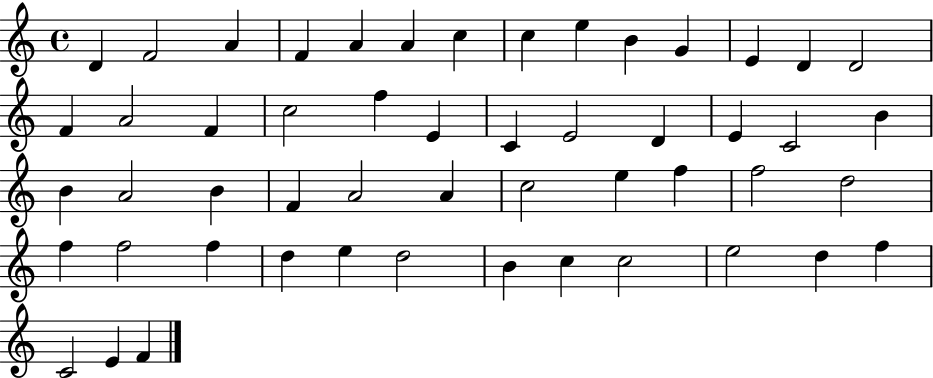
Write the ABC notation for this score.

X:1
T:
M:C
L:1/8
K:C
D2 F4 A2 | F2 A2 A2 c2 | c2 e2 B2 G2 | E2 D2 D4 |
F2 A4 F2 | c4 f2 E2 | C2 E4 D2 | E2 C4 B2 |
B2 A4 B2 | F2 A4 A2 | c4 e2 f2 | f4 d4 |
f2 f4 f2 | d2 e2 d4 | B2 c2 c4 | e4 d2 f2 |
C4 E2 F2 |]